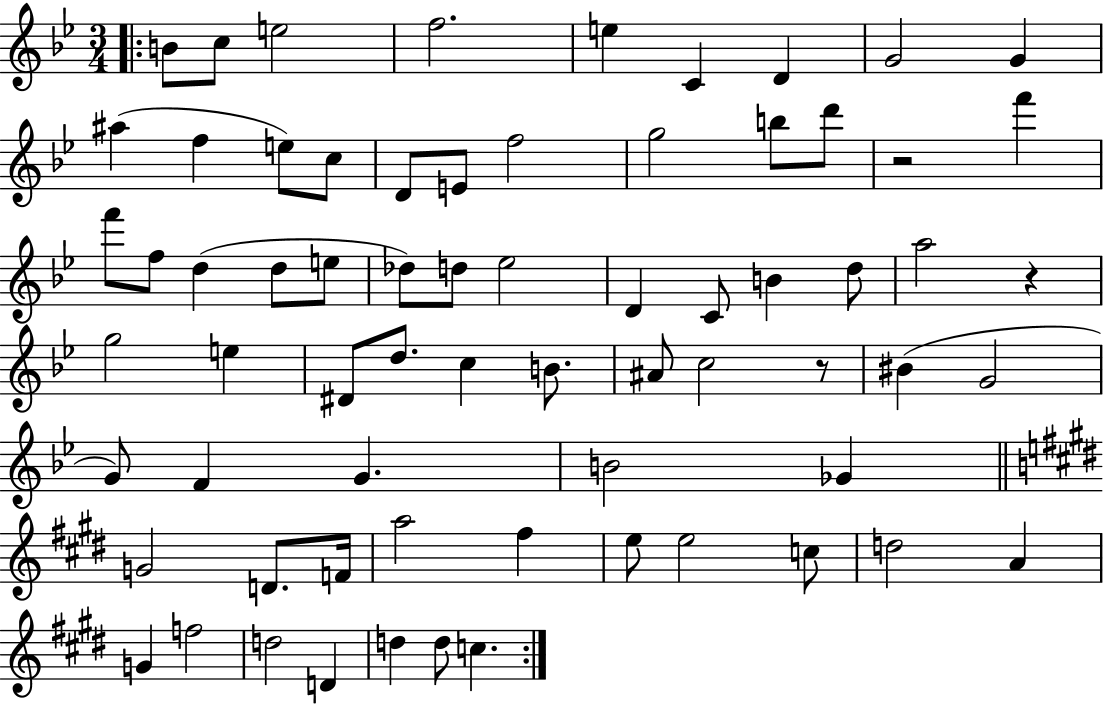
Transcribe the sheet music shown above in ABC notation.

X:1
T:
M:3/4
L:1/8
K:Bb
|: =B c =e4 | f6 | =e2 C2 D2 | G4 G2 |
(^a2 f2 =e) c | D =E f4 | g4 =b d' | z4 f'2 |
f' f (d2 d =e | _d) =d e4 | D2 C =B2 d | a4 z2 |
g4 =e2 | ^D =d3/2 c2 =B3/2 | ^A c4 z | (^B2 G4 |
G) F2 G3 | =B4 _G2 ||
K:E
=G4 =D3/2 =F/2 | a4 f2 | e e4 =c | =d4 A2 |
=G2 =f4 | =d4 =D2 | =d2 =d =c3 :|